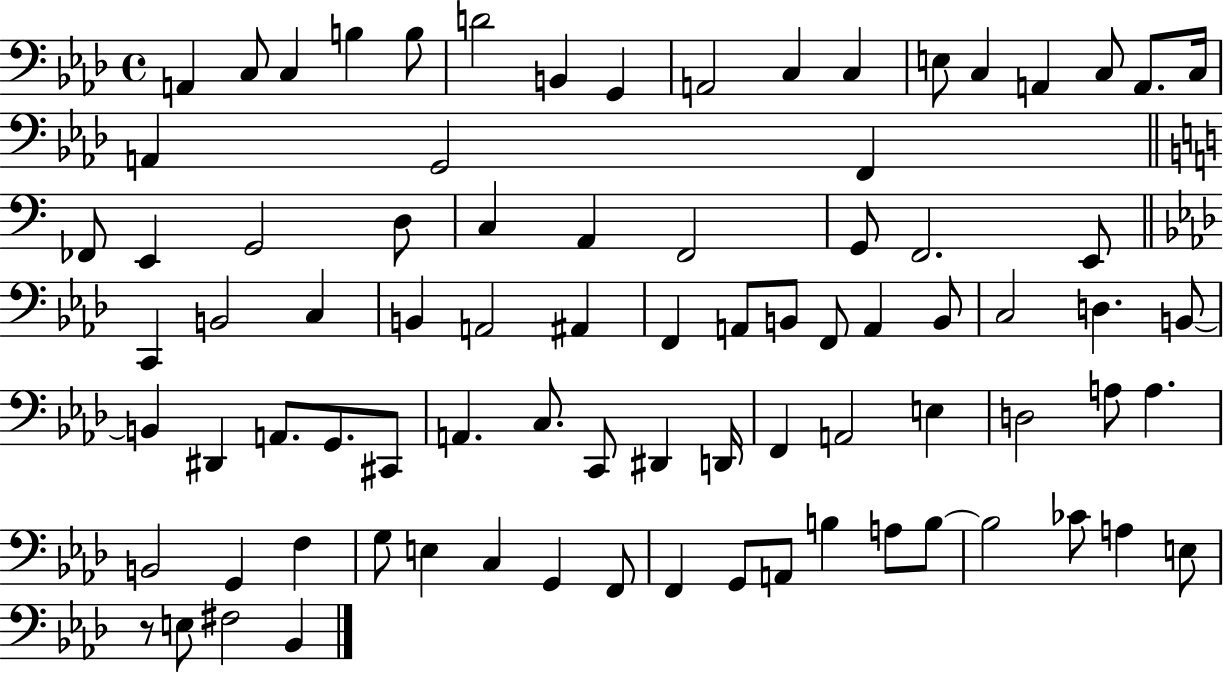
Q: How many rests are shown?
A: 1